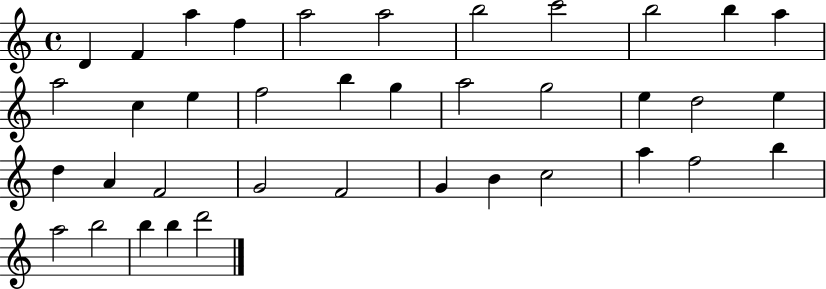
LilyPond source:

{
  \clef treble
  \time 4/4
  \defaultTimeSignature
  \key c \major
  d'4 f'4 a''4 f''4 | a''2 a''2 | b''2 c'''2 | b''2 b''4 a''4 | \break a''2 c''4 e''4 | f''2 b''4 g''4 | a''2 g''2 | e''4 d''2 e''4 | \break d''4 a'4 f'2 | g'2 f'2 | g'4 b'4 c''2 | a''4 f''2 b''4 | \break a''2 b''2 | b''4 b''4 d'''2 | \bar "|."
}